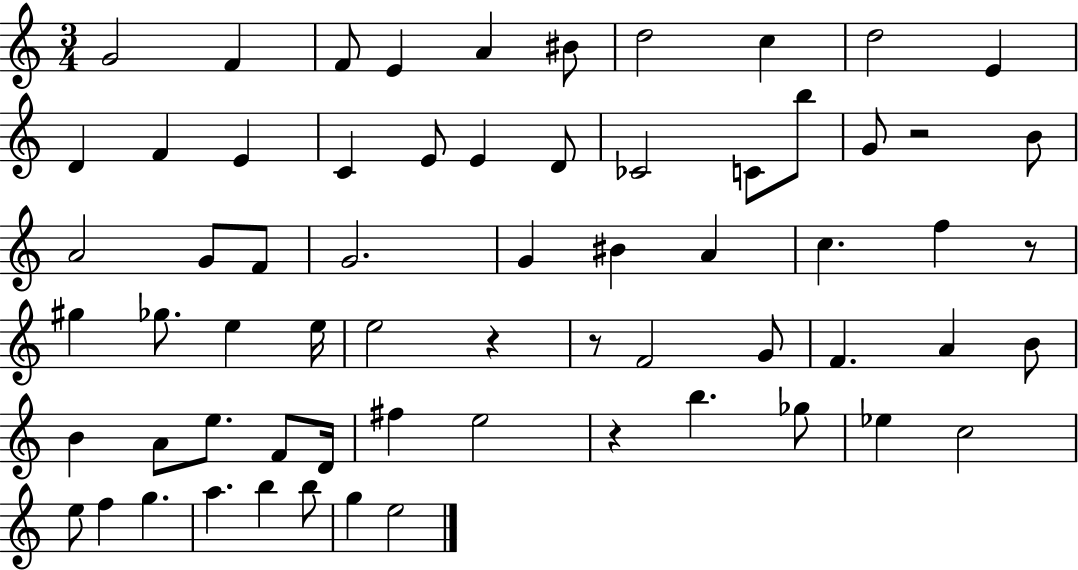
X:1
T:
M:3/4
L:1/8
K:C
G4 F2 | F E2 A2 ^B | d4 c2 | d4 E2 |
D2 F2 E2 | C2 E E2 D | _C4 =C b | G z4 B |
A4 G F | G6 | G2 ^B2 A2 | c3 f2 z |
^g2 _g3/2 e2 e/2 | e4 z2 | z F4 G | F3 A2 B |
B2 A e3/2 F D/2 | ^f2 e4 | z2 b3 _g | _e2 c4 |
e f2 g3 | a3 b2 b | g2 e4 |]